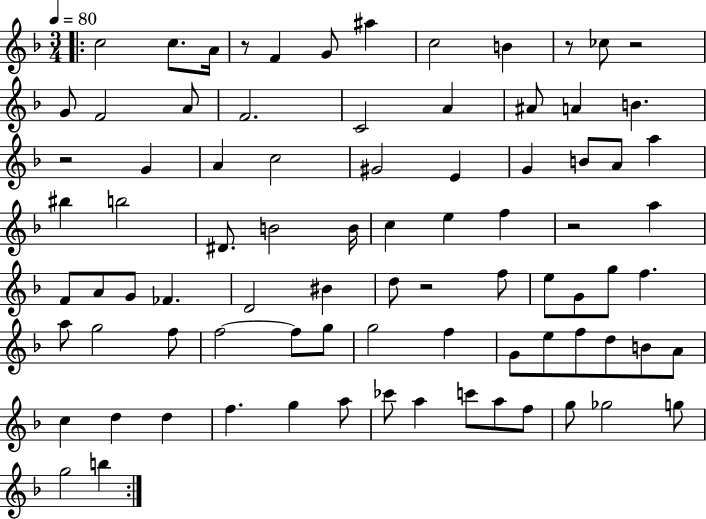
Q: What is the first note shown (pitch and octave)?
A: C5